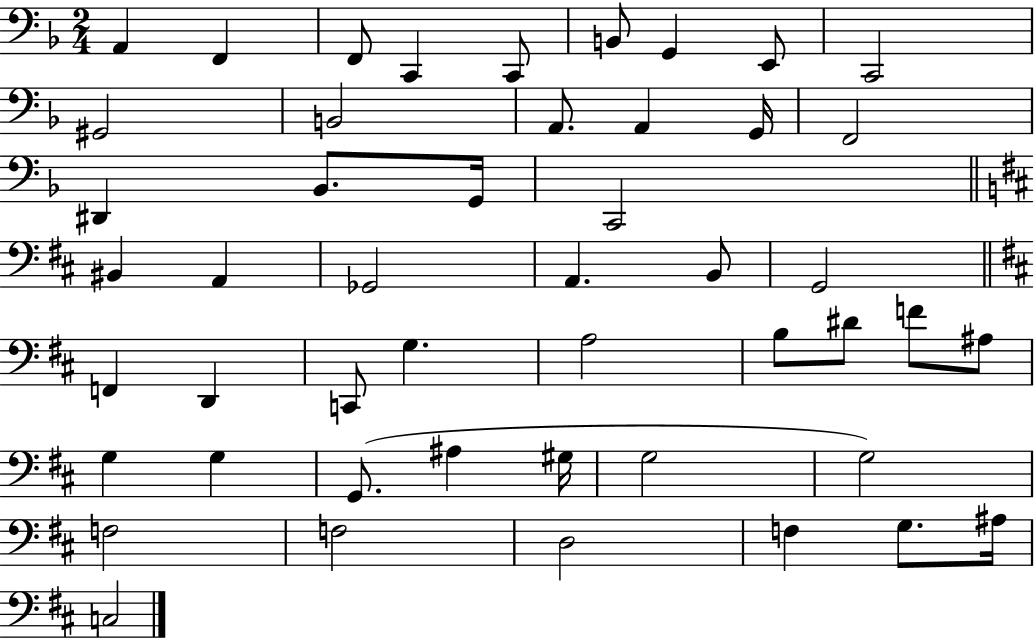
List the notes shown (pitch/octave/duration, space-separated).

A2/q F2/q F2/e C2/q C2/e B2/e G2/q E2/e C2/h G#2/h B2/h A2/e. A2/q G2/s F2/h D#2/q Bb2/e. G2/s C2/h B#2/q A2/q Gb2/h A2/q. B2/e G2/h F2/q D2/q C2/e G3/q. A3/h B3/e D#4/e F4/e A#3/e G3/q G3/q G2/e. A#3/q G#3/s G3/h G3/h F3/h F3/h D3/h F3/q G3/e. A#3/s C3/h